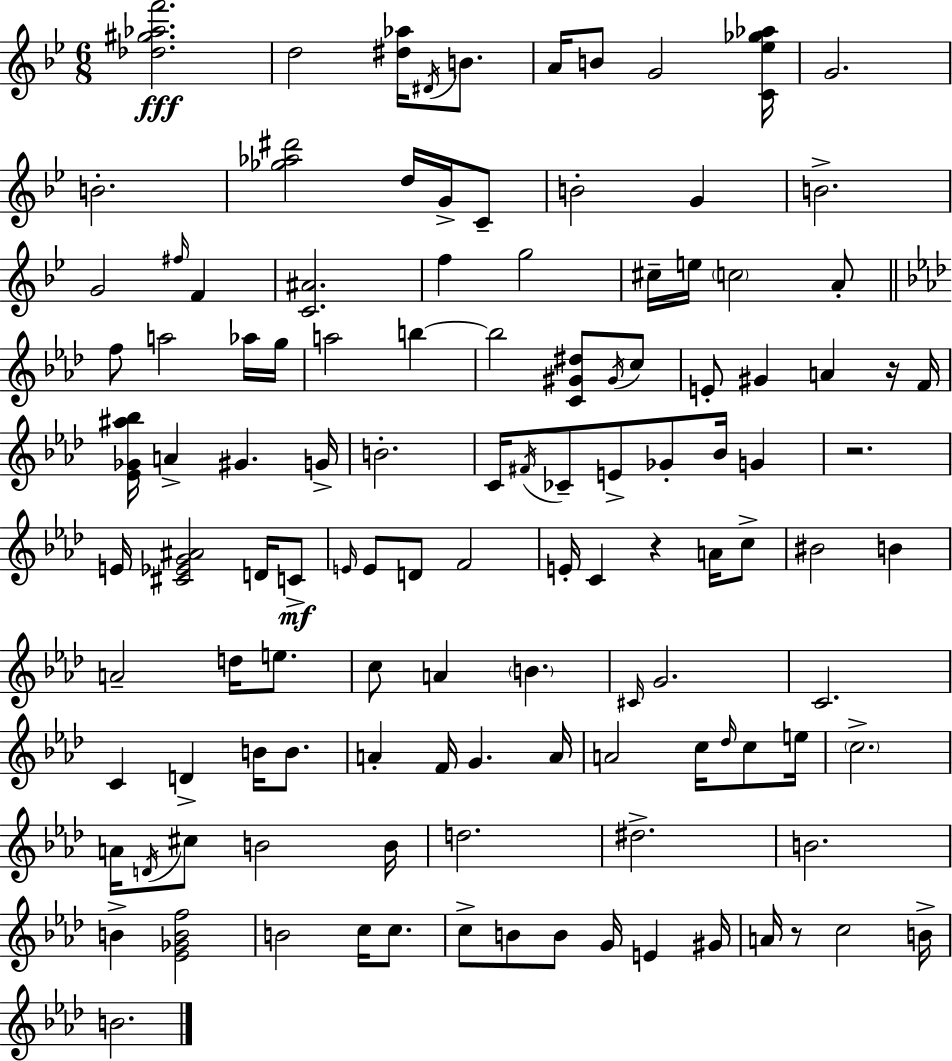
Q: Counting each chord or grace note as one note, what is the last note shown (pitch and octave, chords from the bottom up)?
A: B4